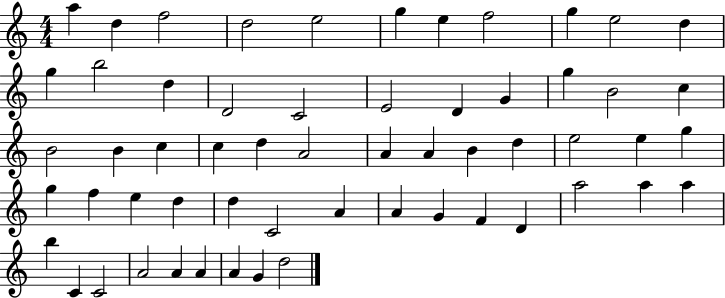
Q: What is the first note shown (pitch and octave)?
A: A5